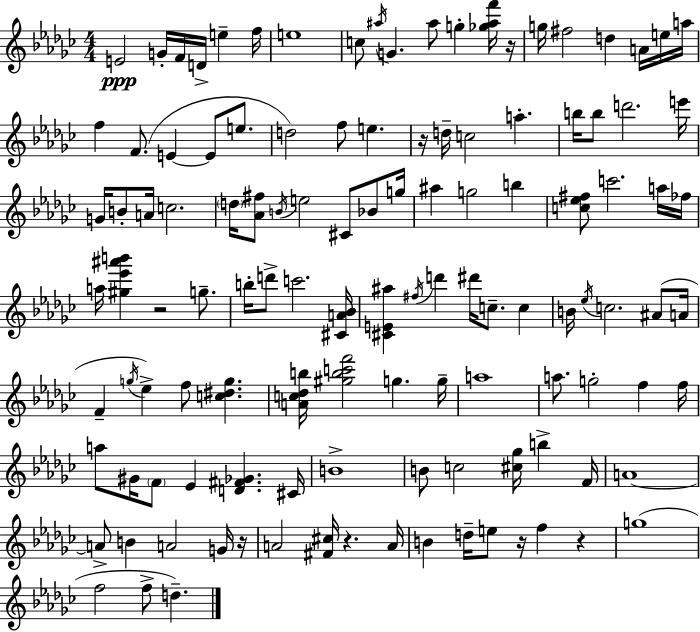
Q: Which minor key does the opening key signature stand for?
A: Eb minor